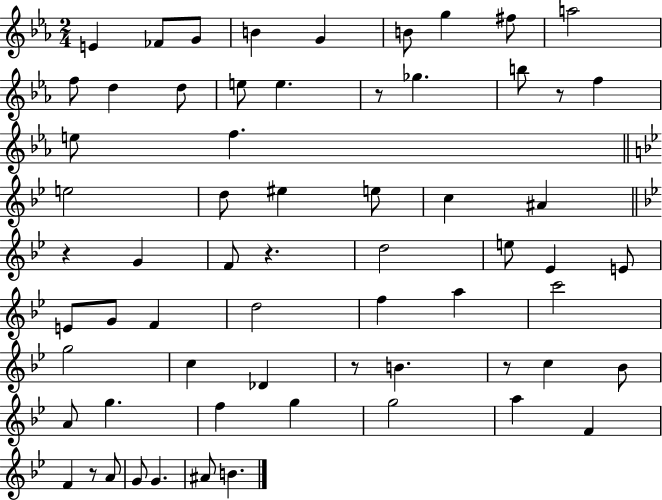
E4/q Fb4/e G4/e B4/q G4/q B4/e G5/q F#5/e A5/h F5/e D5/q D5/e E5/e E5/q. R/e Gb5/q. B5/e R/e F5/q E5/e F5/q. E5/h D5/e E#5/q E5/e C5/q A#4/q R/q G4/q F4/e R/q. D5/h E5/e Eb4/q E4/e E4/e G4/e F4/q D5/h F5/q A5/q C6/h G5/h C5/q Db4/q R/e B4/q. R/e C5/q Bb4/e A4/e G5/q. F5/q G5/q G5/h A5/q F4/q F4/q R/e A4/e G4/e G4/q. A#4/e B4/q.